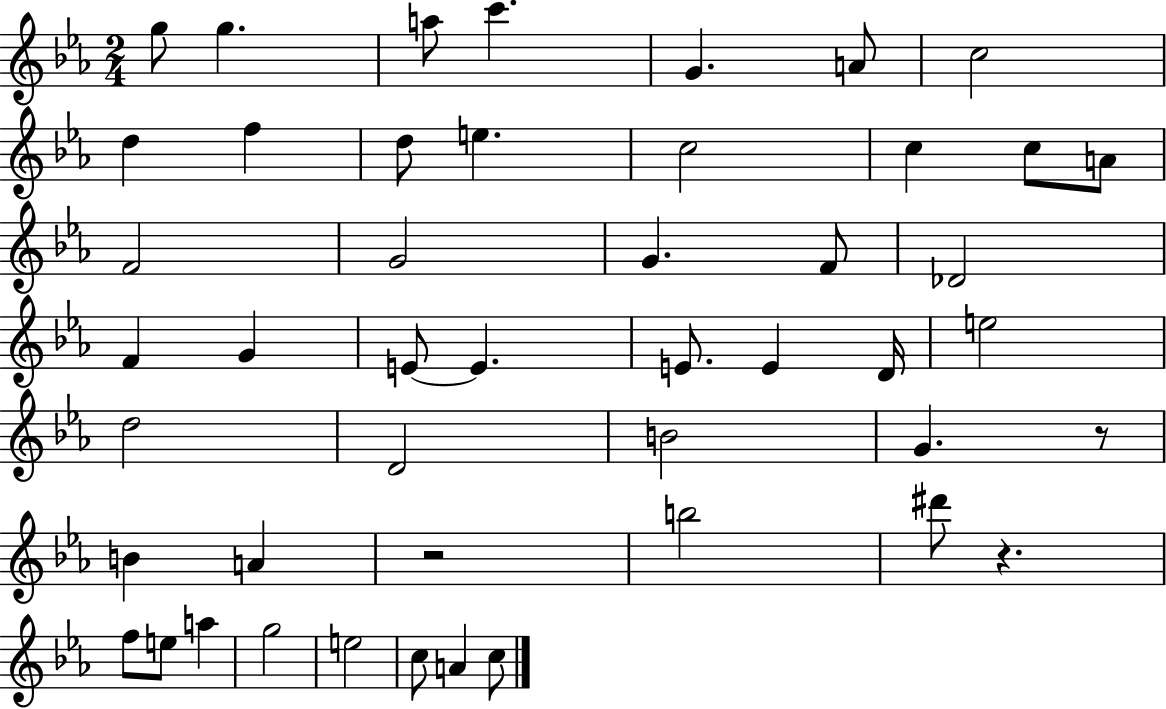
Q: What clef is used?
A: treble